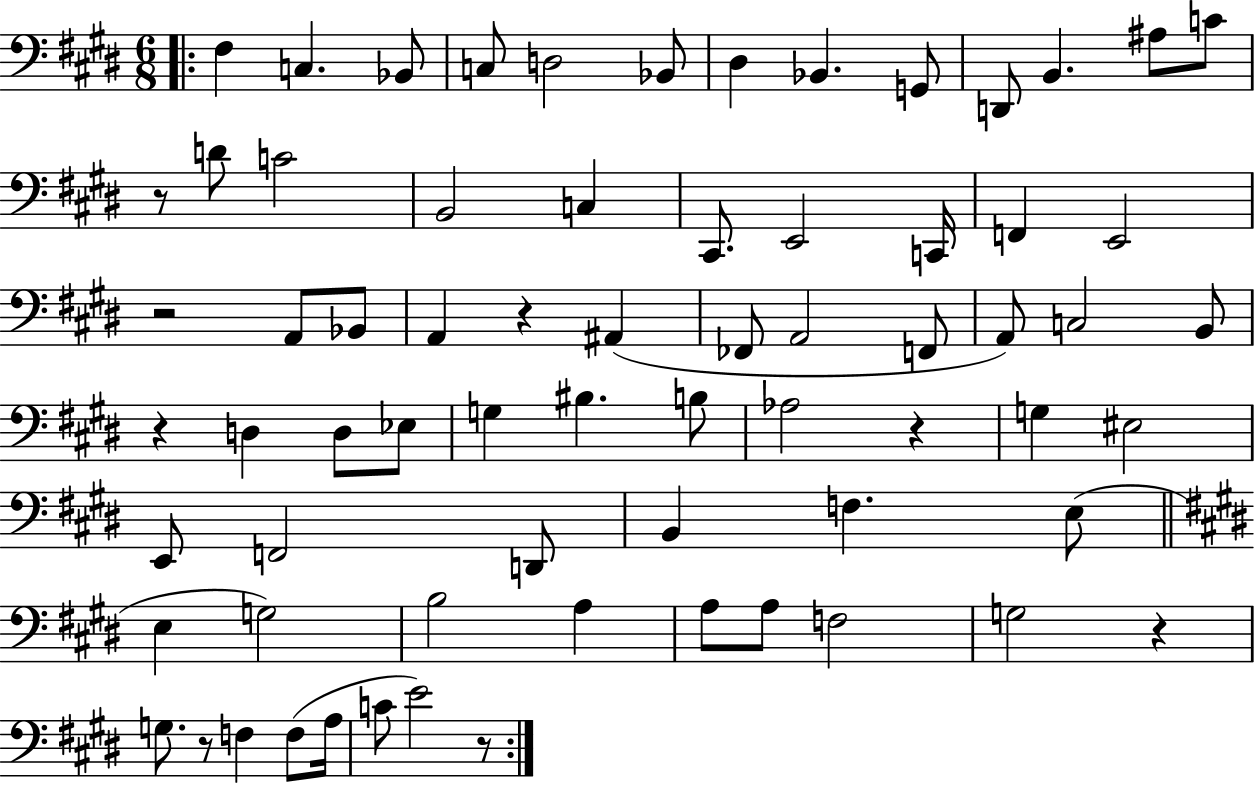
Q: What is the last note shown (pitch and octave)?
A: E4